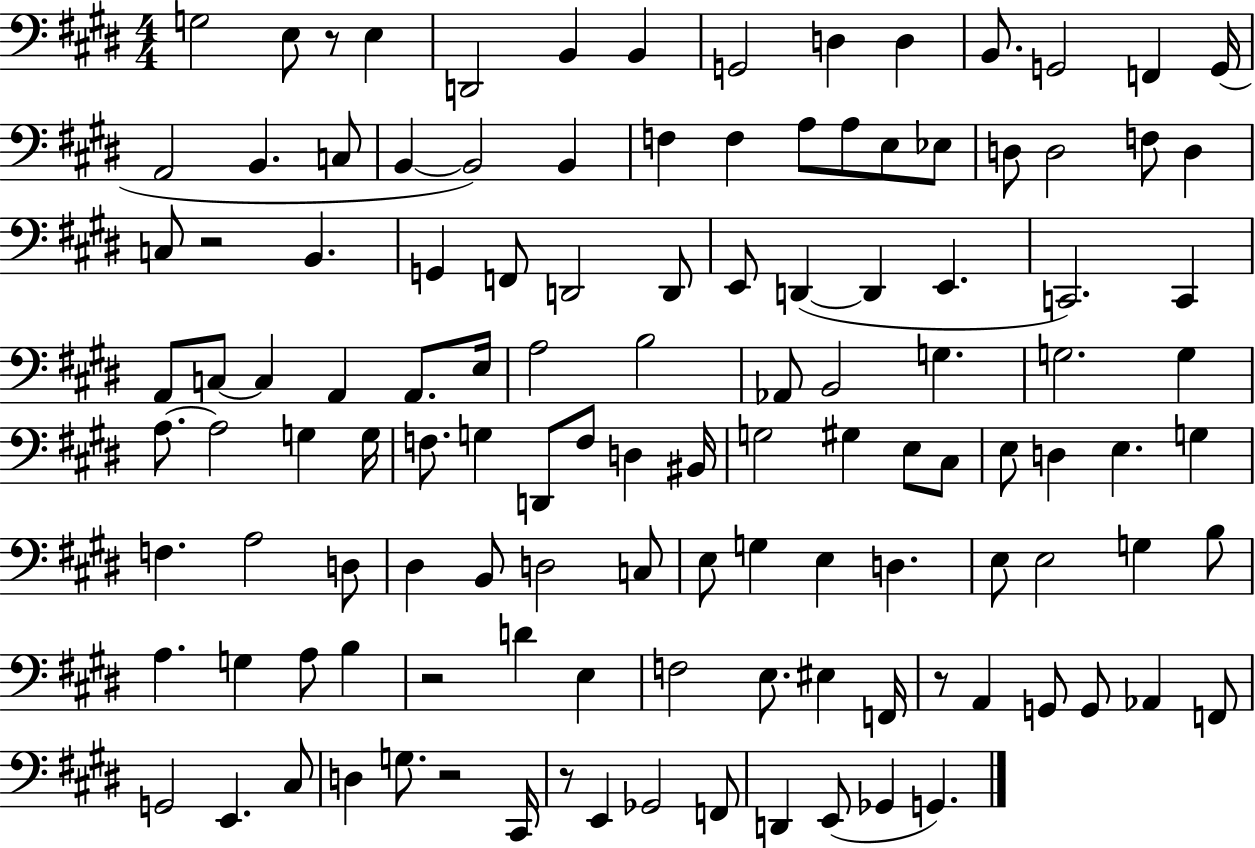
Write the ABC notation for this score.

X:1
T:
M:4/4
L:1/8
K:E clef=bass
=G,4 E, z E,2 | =D,,4 B,,2 B,,2 | =G,,4 =D,2 =D,2 | B,,3/2 =G,,4 =F,,2 (=G,,/2 |
A,,4 B,,3 =C, | B,,2- B,,4) B,,2 | =F,2 =F,2 A, A, E, _E, | =D, =D,4 =F, =D,2 |
=C, z4 B,,3 | =G,,2 =F,, =D,,4 =D,, | E,, (=D,,2- =D,,2 E,,3 | =C,,6) =C,,2 |
A,, =C,- =C,2 A,,2 A,,3/2 E,/2 | A,4 B,4 | _A,, B,,4 =G,3 | =G,6 =G,2 |
A,3/2- A,4 =G,2 =G,/2 | =F,3/2 =G,2 =D,, =F, =D,2 ^B,,/2 | =G,4 ^G,2 E, C, | E, =D,2 E,3 =G,2 |
=F,3 A,4 =D, | D,2 B,, =D,4 =C, | E, =G,2 E,2 =D,3 | E, E,4 =G,2 B, |
A,3 =G,2 A, B,2 | z4 =D2 E,2 | =F,4 E,3/2 ^E,2 =F,,/2 | z A,,2 =G,, =G,, _A,,2 =F,, |
=G,,4 E,,3 C, | =D,2 =G,3/2 z4 C,,/2 | z E,,2 _G,,4 =F,, | =D,,2 (E,, _G,,2 =G,,3) |]